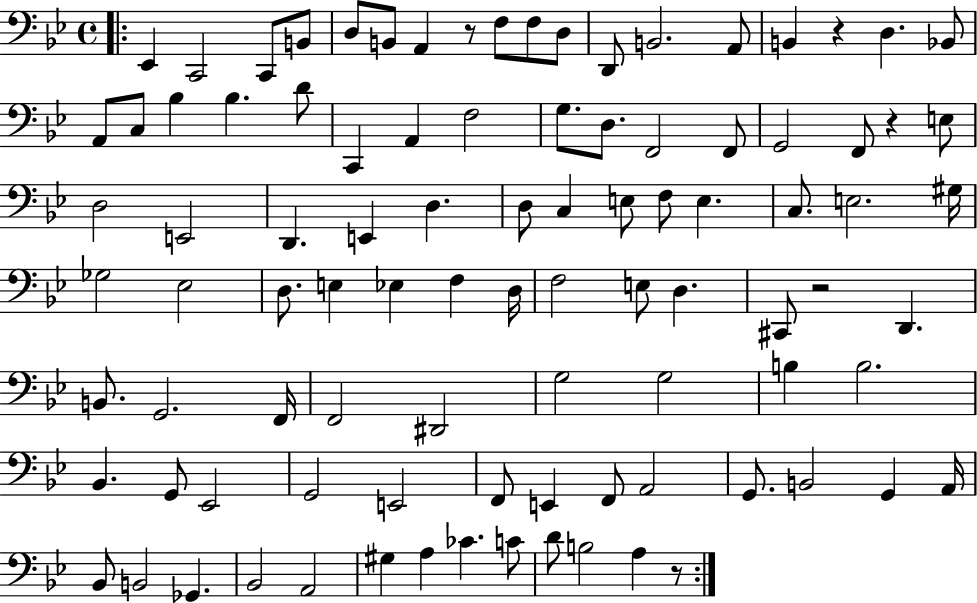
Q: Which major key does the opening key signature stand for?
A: Bb major